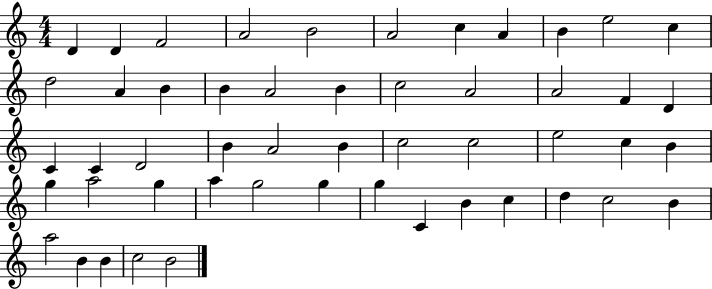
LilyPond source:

{
  \clef treble
  \numericTimeSignature
  \time 4/4
  \key c \major
  d'4 d'4 f'2 | a'2 b'2 | a'2 c''4 a'4 | b'4 e''2 c''4 | \break d''2 a'4 b'4 | b'4 a'2 b'4 | c''2 a'2 | a'2 f'4 d'4 | \break c'4 c'4 d'2 | b'4 a'2 b'4 | c''2 c''2 | e''2 c''4 b'4 | \break g''4 a''2 g''4 | a''4 g''2 g''4 | g''4 c'4 b'4 c''4 | d''4 c''2 b'4 | \break a''2 b'4 b'4 | c''2 b'2 | \bar "|."
}